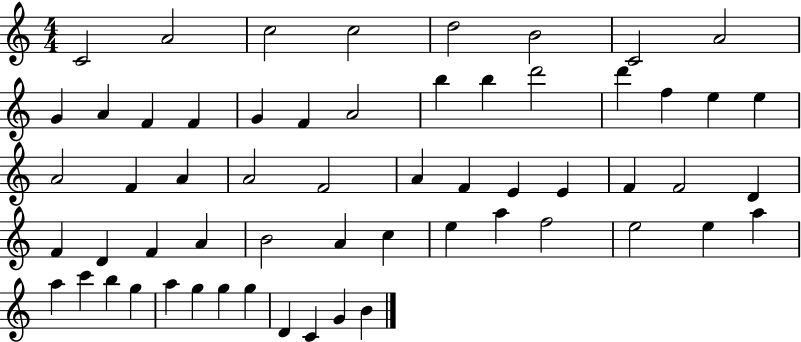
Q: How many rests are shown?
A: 0